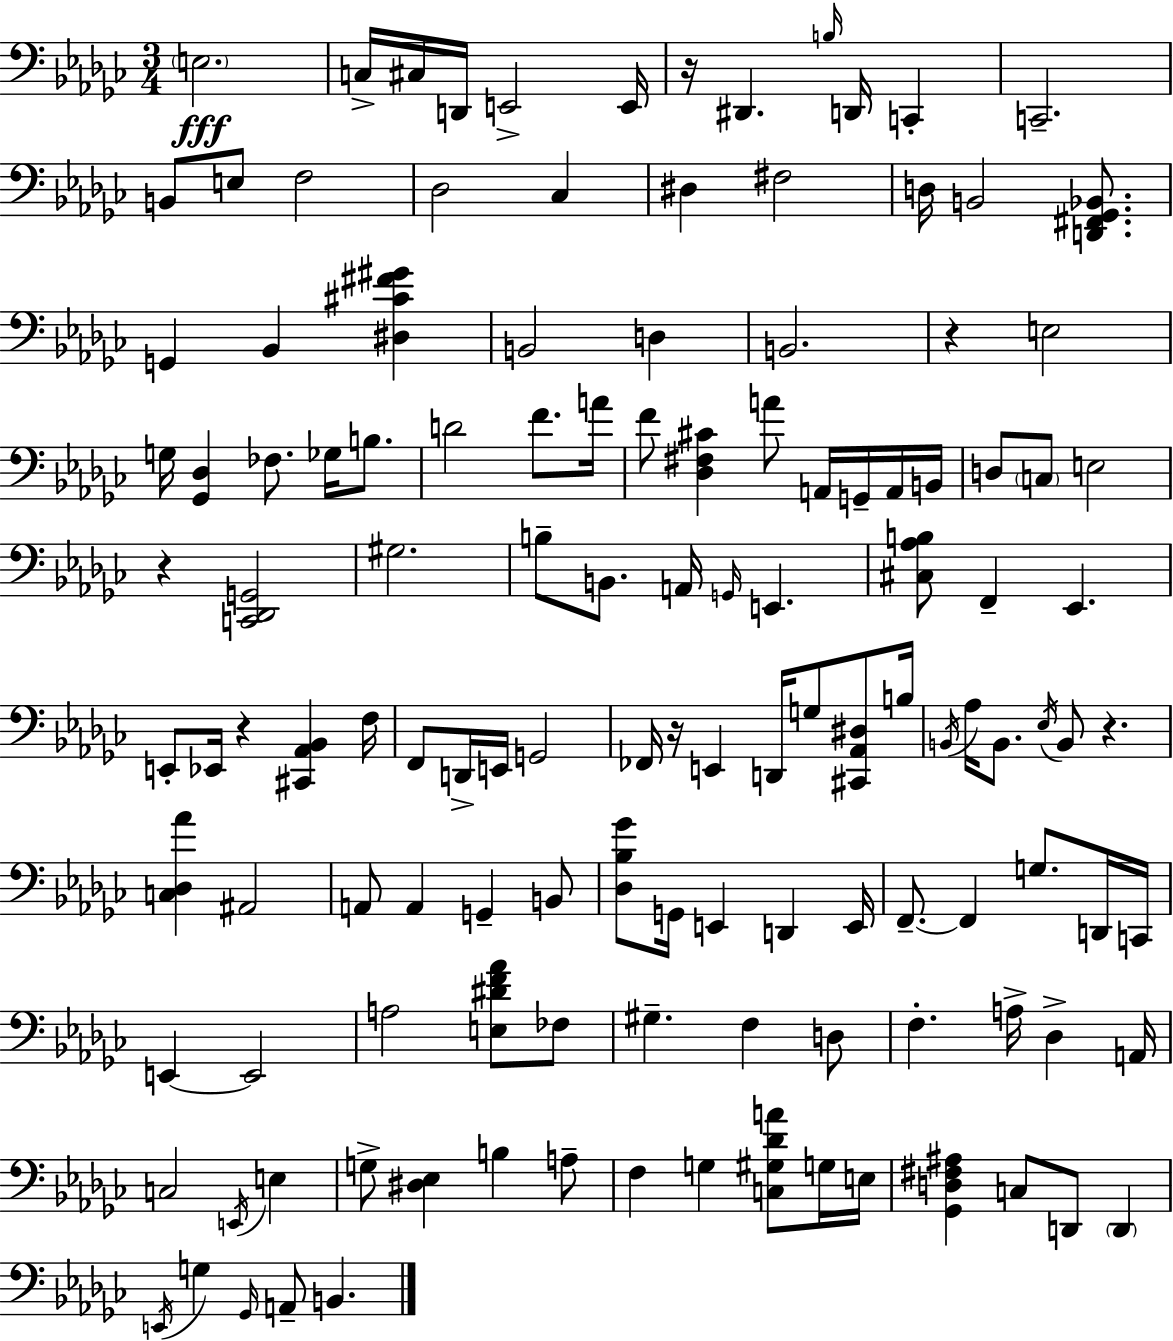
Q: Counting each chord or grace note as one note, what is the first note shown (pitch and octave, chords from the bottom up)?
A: E3